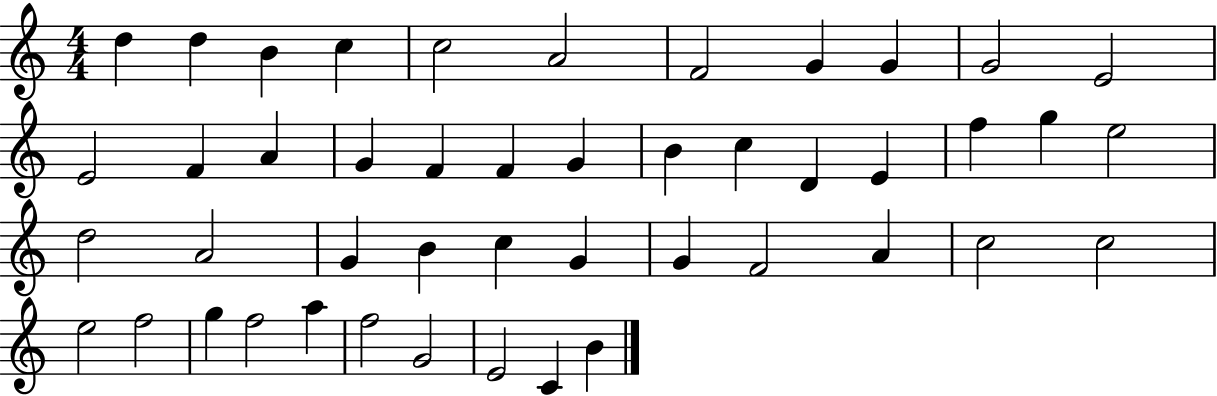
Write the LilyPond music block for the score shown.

{
  \clef treble
  \numericTimeSignature
  \time 4/4
  \key c \major
  d''4 d''4 b'4 c''4 | c''2 a'2 | f'2 g'4 g'4 | g'2 e'2 | \break e'2 f'4 a'4 | g'4 f'4 f'4 g'4 | b'4 c''4 d'4 e'4 | f''4 g''4 e''2 | \break d''2 a'2 | g'4 b'4 c''4 g'4 | g'4 f'2 a'4 | c''2 c''2 | \break e''2 f''2 | g''4 f''2 a''4 | f''2 g'2 | e'2 c'4 b'4 | \break \bar "|."
}